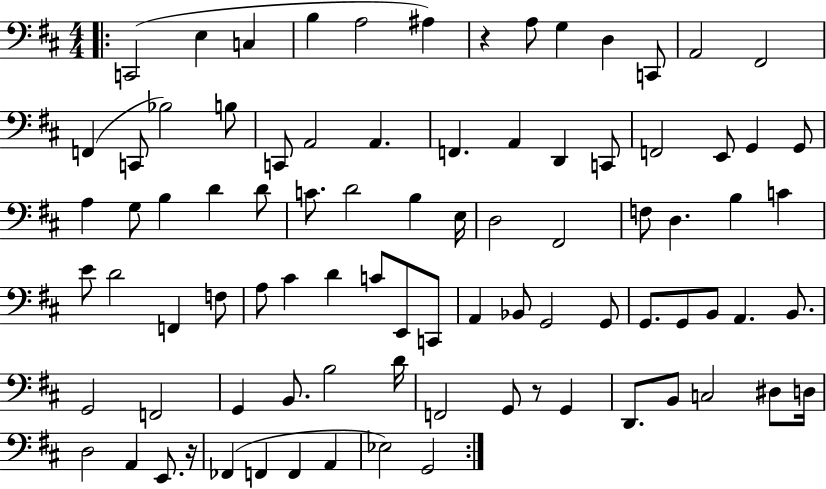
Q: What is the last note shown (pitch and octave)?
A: G2